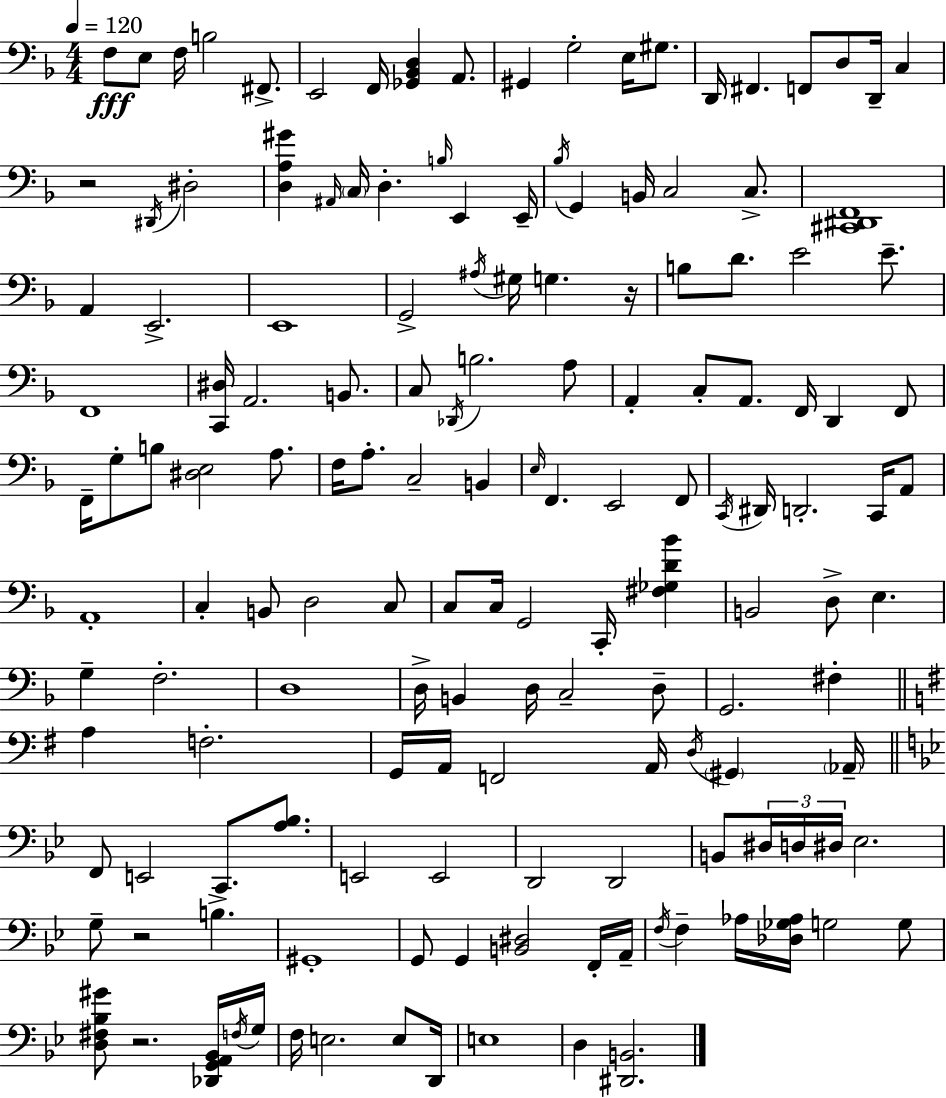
{
  \clef bass
  \numericTimeSignature
  \time 4/4
  \key d \minor
  \tempo 4 = 120
  f8\fff e8 f16 b2 fis,8.-> | e,2 f,16 <ges, bes, d>4 a,8. | gis,4 g2-. e16 gis8. | d,16 fis,4. f,8 d8 d,16-- c4 | \break r2 \acciaccatura { dis,16 } dis2-. | <d a gis'>4 \grace { ais,16 } \parenthesize c16 d4.-. \grace { b16 } e,4 e,16-- | \acciaccatura { bes16 } g,4 b,16 c2 c8.-> | <cis, dis, f,>1 | \break a,4 e,2.-> | e,1 | g,2-> \acciaccatura { ais16 } gis16 g4. r16 | b8 d'8. e'2 e'8.-- | \break f,1 | <c, dis>16 a,2. b,8. | c8 \acciaccatura { des,16 } b2. a8 | a,4-. c8-. a,8. f,16 d,4 f,8 | \break f,16-- g8-. b8 <dis e>2 a8. | f16 a8.-. c2-- b,4 | \grace { e16 } f,4. e,2 f,8 | \acciaccatura { c,16 } dis,16 d,2.-. c,16 a,8 | \break a,1-. | c4-. b,8 d2 c8 | c8 c16 g,2 c,16-. <fis ges d' bes'>4 | b,2 d8-> e4. | \break g4-- f2.-. | d1 | d16-> b,4 d16 c2-- d8-- | g,2. fis4-. | \break \bar "||" \break \key g \major a4 f2.-. | g,16 a,16 f,2 a,16 \acciaccatura { d16 } \parenthesize gis,4 \parenthesize aes,16-- | \bar "||" \break \key bes \major f,8 e,2 c,8. <a bes>8. | e,2 e,2 | d,2 d,2 | b,8 \tuplet 3/2 { dis16 d16 dis16 } ees2. | \break g8-- r2 b4.-> | gis,1-. | g,8 g,4 <b, dis>2 f,16-. a,16-- | \acciaccatura { f16 } f4-- aes16 <des ges aes>16 g2 g8 | \break <d fis bes gis'>8 r2. <des, g, a, bes,>16 \acciaccatura { f16 } g16 | f16 e2. e8 d,16 | e1 | d4 <dis, b,>2. | \break \bar "|."
}